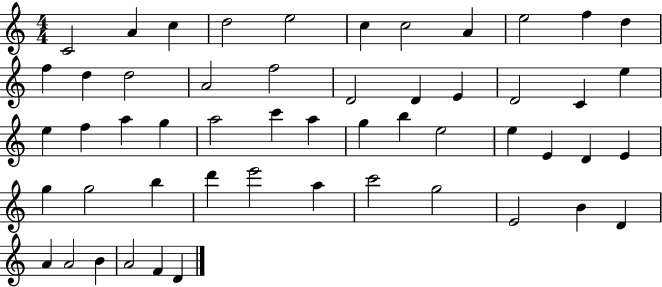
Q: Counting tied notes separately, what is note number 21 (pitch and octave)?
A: C4